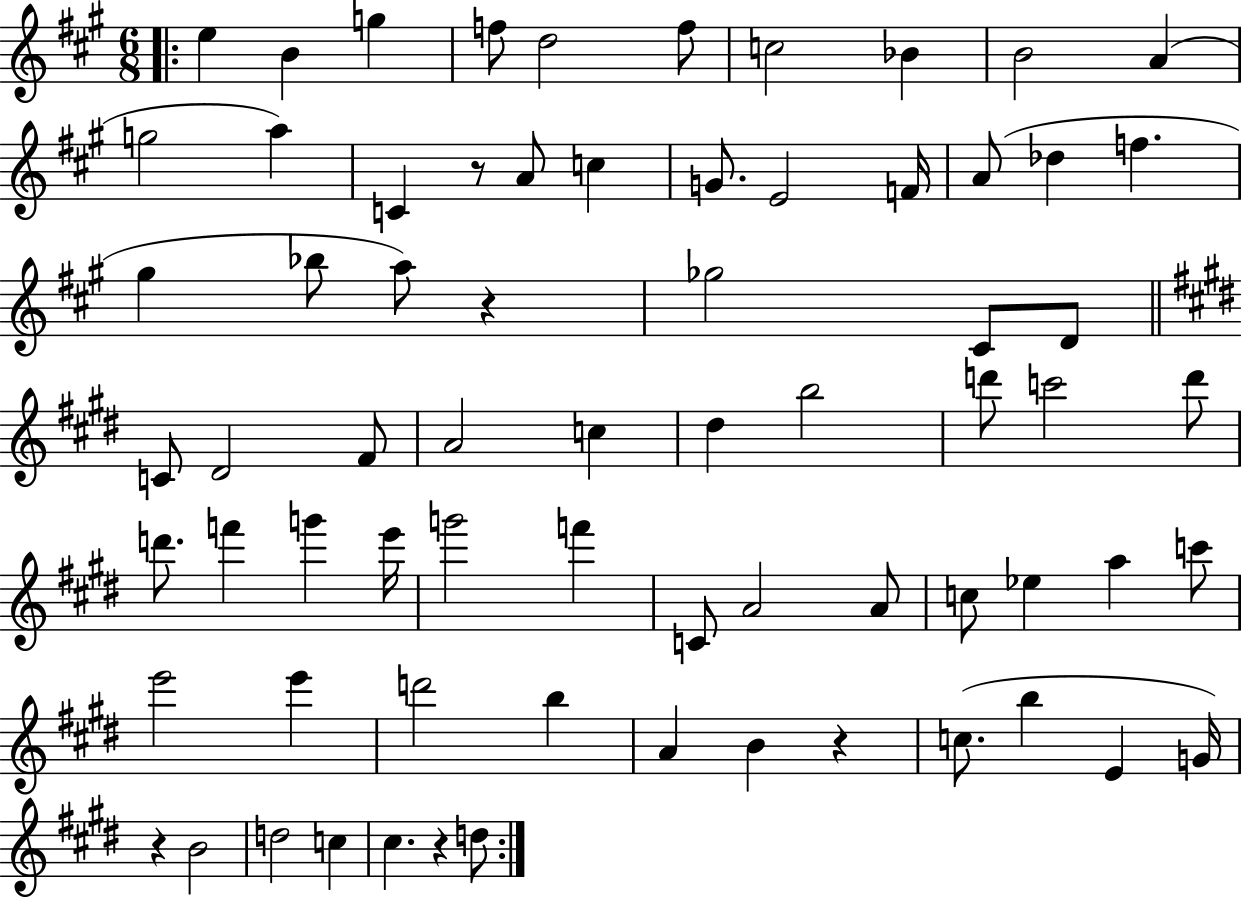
{
  \clef treble
  \numericTimeSignature
  \time 6/8
  \key a \major
  \repeat volta 2 { \bar ".|:" e''4 b'4 g''4 | f''8 d''2 f''8 | c''2 bes'4 | b'2 a'4( | \break g''2 a''4) | c'4 r8 a'8 c''4 | g'8. e'2 f'16 | a'8( des''4 f''4. | \break gis''4 bes''8 a''8) r4 | ges''2 cis'8 d'8 | \bar "||" \break \key e \major c'8 dis'2 fis'8 | a'2 c''4 | dis''4 b''2 | d'''8 c'''2 d'''8 | \break d'''8. f'''4 g'''4 e'''16 | g'''2 f'''4 | c'8 a'2 a'8 | c''8 ees''4 a''4 c'''8 | \break e'''2 e'''4 | d'''2 b''4 | a'4 b'4 r4 | c''8.( b''4 e'4 g'16) | \break r4 b'2 | d''2 c''4 | cis''4. r4 d''8 | }
}